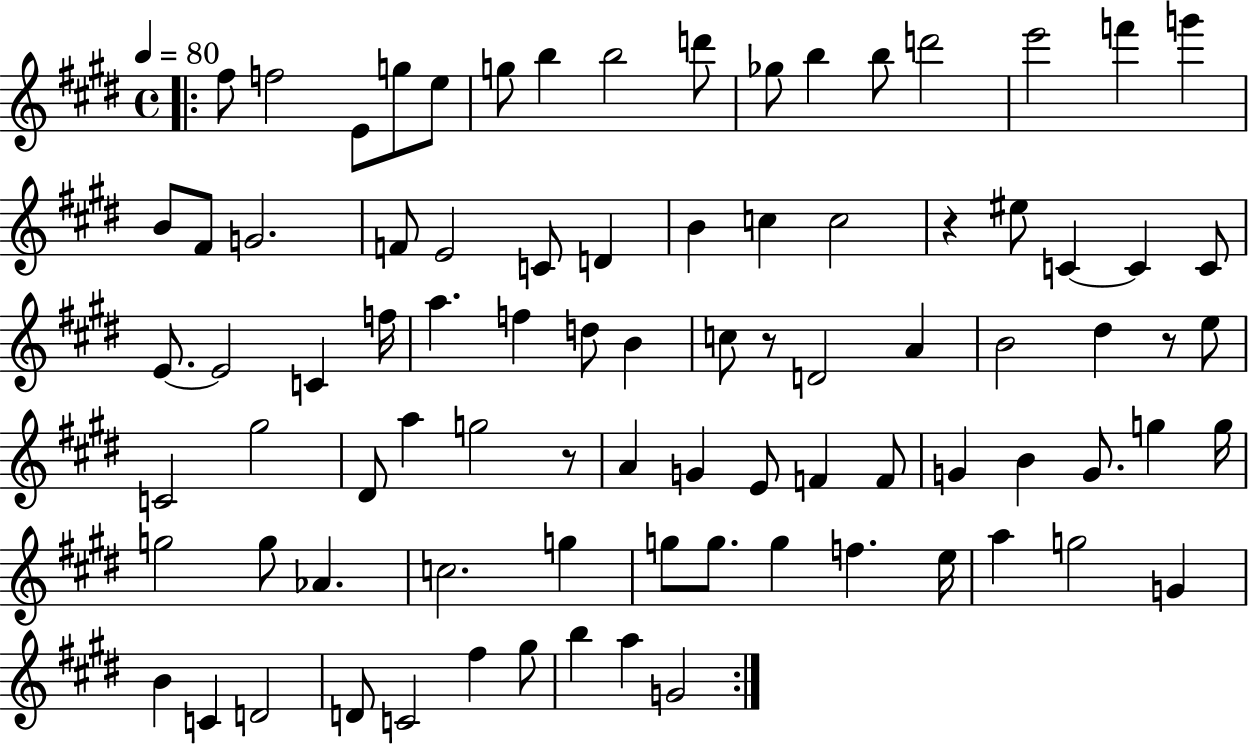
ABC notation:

X:1
T:
M:C
L:1/8
Q:1/4=80
K:E
|: f =f4 E =g e | =g b2 b4 =d' | _g b2 b =d'4 | e'4 =f'2 =g'2 |
B F =G6 | =F E4 =C =D2 | B2 =c2 =c4 | z2 ^e =C2- =C2 =C |
E3/2- E4 =C2 =f/2 | a3 =f2 =d B2 | =c z =D4 A2 | B4 d2 z e |
=C4 g4 | D a2 =g4 z | A2 =G2 E =F2 =F | =G2 B2 =G3/2 =g2 =g/2 |
=g4 =g _A3 | =c6 =g2 | =g =g3/2 =g2 =f3 e/2 | a2 =g4 =G2 |
B2 =C2 =D4 | =D =C4 f2 g | b2 a2 =G4 :|